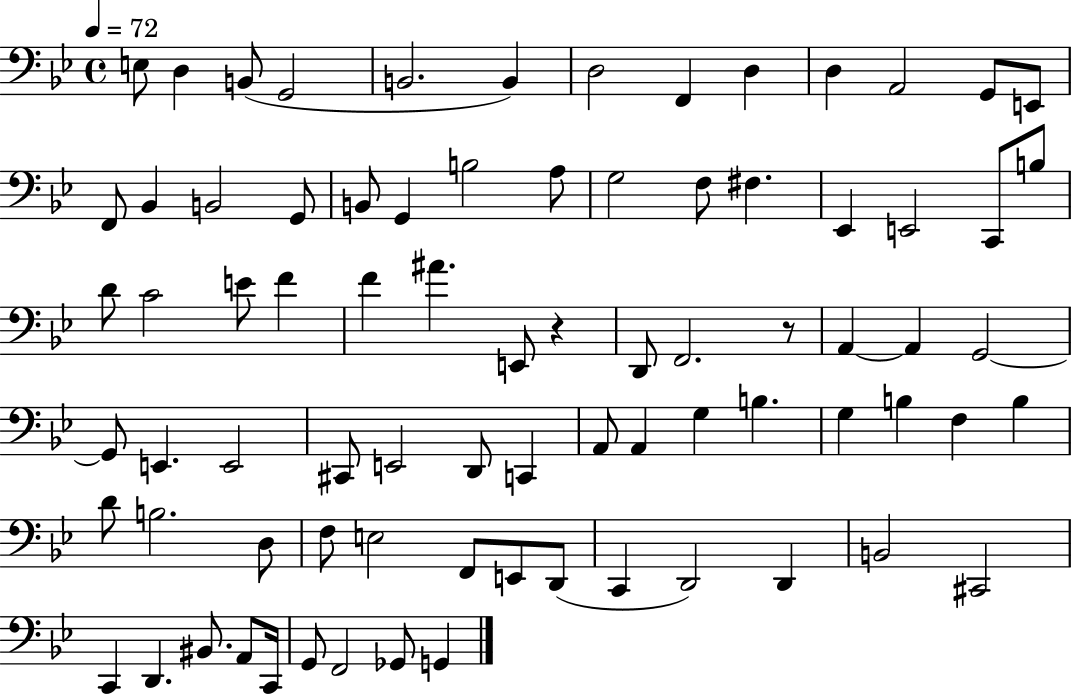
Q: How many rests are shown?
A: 2